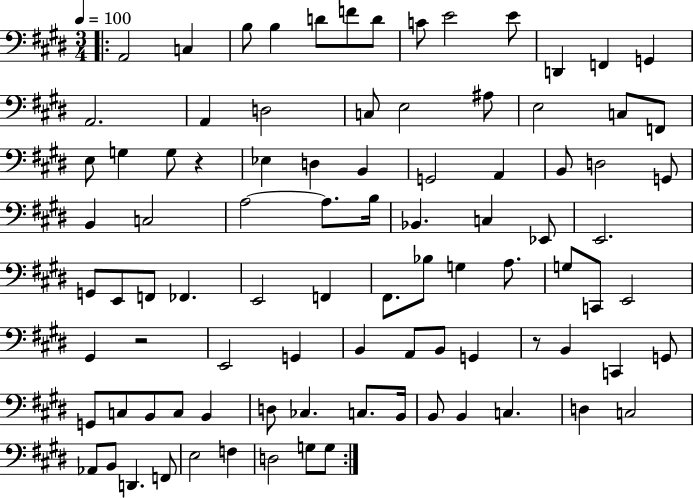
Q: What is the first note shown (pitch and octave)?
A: A2